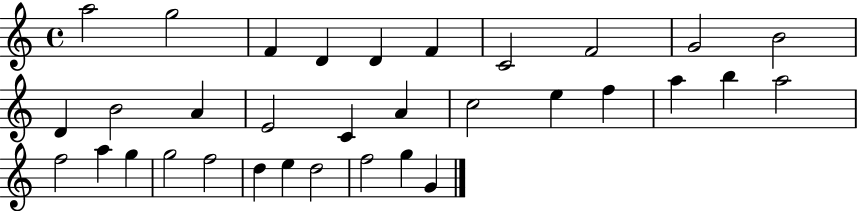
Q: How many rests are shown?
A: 0